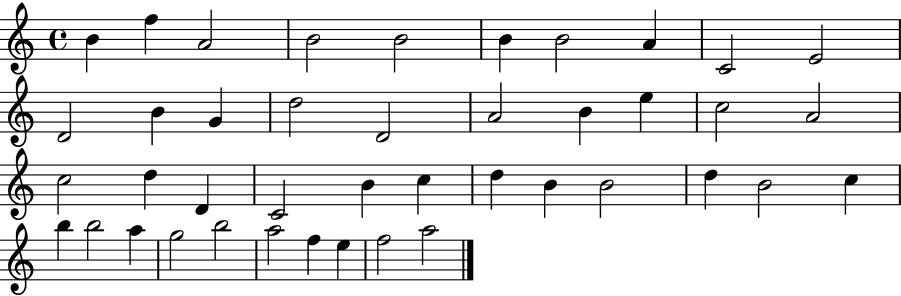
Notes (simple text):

B4/q F5/q A4/h B4/h B4/h B4/q B4/h A4/q C4/h E4/h D4/h B4/q G4/q D5/h D4/h A4/h B4/q E5/q C5/h A4/h C5/h D5/q D4/q C4/h B4/q C5/q D5/q B4/q B4/h D5/q B4/h C5/q B5/q B5/h A5/q G5/h B5/h A5/h F5/q E5/q F5/h A5/h